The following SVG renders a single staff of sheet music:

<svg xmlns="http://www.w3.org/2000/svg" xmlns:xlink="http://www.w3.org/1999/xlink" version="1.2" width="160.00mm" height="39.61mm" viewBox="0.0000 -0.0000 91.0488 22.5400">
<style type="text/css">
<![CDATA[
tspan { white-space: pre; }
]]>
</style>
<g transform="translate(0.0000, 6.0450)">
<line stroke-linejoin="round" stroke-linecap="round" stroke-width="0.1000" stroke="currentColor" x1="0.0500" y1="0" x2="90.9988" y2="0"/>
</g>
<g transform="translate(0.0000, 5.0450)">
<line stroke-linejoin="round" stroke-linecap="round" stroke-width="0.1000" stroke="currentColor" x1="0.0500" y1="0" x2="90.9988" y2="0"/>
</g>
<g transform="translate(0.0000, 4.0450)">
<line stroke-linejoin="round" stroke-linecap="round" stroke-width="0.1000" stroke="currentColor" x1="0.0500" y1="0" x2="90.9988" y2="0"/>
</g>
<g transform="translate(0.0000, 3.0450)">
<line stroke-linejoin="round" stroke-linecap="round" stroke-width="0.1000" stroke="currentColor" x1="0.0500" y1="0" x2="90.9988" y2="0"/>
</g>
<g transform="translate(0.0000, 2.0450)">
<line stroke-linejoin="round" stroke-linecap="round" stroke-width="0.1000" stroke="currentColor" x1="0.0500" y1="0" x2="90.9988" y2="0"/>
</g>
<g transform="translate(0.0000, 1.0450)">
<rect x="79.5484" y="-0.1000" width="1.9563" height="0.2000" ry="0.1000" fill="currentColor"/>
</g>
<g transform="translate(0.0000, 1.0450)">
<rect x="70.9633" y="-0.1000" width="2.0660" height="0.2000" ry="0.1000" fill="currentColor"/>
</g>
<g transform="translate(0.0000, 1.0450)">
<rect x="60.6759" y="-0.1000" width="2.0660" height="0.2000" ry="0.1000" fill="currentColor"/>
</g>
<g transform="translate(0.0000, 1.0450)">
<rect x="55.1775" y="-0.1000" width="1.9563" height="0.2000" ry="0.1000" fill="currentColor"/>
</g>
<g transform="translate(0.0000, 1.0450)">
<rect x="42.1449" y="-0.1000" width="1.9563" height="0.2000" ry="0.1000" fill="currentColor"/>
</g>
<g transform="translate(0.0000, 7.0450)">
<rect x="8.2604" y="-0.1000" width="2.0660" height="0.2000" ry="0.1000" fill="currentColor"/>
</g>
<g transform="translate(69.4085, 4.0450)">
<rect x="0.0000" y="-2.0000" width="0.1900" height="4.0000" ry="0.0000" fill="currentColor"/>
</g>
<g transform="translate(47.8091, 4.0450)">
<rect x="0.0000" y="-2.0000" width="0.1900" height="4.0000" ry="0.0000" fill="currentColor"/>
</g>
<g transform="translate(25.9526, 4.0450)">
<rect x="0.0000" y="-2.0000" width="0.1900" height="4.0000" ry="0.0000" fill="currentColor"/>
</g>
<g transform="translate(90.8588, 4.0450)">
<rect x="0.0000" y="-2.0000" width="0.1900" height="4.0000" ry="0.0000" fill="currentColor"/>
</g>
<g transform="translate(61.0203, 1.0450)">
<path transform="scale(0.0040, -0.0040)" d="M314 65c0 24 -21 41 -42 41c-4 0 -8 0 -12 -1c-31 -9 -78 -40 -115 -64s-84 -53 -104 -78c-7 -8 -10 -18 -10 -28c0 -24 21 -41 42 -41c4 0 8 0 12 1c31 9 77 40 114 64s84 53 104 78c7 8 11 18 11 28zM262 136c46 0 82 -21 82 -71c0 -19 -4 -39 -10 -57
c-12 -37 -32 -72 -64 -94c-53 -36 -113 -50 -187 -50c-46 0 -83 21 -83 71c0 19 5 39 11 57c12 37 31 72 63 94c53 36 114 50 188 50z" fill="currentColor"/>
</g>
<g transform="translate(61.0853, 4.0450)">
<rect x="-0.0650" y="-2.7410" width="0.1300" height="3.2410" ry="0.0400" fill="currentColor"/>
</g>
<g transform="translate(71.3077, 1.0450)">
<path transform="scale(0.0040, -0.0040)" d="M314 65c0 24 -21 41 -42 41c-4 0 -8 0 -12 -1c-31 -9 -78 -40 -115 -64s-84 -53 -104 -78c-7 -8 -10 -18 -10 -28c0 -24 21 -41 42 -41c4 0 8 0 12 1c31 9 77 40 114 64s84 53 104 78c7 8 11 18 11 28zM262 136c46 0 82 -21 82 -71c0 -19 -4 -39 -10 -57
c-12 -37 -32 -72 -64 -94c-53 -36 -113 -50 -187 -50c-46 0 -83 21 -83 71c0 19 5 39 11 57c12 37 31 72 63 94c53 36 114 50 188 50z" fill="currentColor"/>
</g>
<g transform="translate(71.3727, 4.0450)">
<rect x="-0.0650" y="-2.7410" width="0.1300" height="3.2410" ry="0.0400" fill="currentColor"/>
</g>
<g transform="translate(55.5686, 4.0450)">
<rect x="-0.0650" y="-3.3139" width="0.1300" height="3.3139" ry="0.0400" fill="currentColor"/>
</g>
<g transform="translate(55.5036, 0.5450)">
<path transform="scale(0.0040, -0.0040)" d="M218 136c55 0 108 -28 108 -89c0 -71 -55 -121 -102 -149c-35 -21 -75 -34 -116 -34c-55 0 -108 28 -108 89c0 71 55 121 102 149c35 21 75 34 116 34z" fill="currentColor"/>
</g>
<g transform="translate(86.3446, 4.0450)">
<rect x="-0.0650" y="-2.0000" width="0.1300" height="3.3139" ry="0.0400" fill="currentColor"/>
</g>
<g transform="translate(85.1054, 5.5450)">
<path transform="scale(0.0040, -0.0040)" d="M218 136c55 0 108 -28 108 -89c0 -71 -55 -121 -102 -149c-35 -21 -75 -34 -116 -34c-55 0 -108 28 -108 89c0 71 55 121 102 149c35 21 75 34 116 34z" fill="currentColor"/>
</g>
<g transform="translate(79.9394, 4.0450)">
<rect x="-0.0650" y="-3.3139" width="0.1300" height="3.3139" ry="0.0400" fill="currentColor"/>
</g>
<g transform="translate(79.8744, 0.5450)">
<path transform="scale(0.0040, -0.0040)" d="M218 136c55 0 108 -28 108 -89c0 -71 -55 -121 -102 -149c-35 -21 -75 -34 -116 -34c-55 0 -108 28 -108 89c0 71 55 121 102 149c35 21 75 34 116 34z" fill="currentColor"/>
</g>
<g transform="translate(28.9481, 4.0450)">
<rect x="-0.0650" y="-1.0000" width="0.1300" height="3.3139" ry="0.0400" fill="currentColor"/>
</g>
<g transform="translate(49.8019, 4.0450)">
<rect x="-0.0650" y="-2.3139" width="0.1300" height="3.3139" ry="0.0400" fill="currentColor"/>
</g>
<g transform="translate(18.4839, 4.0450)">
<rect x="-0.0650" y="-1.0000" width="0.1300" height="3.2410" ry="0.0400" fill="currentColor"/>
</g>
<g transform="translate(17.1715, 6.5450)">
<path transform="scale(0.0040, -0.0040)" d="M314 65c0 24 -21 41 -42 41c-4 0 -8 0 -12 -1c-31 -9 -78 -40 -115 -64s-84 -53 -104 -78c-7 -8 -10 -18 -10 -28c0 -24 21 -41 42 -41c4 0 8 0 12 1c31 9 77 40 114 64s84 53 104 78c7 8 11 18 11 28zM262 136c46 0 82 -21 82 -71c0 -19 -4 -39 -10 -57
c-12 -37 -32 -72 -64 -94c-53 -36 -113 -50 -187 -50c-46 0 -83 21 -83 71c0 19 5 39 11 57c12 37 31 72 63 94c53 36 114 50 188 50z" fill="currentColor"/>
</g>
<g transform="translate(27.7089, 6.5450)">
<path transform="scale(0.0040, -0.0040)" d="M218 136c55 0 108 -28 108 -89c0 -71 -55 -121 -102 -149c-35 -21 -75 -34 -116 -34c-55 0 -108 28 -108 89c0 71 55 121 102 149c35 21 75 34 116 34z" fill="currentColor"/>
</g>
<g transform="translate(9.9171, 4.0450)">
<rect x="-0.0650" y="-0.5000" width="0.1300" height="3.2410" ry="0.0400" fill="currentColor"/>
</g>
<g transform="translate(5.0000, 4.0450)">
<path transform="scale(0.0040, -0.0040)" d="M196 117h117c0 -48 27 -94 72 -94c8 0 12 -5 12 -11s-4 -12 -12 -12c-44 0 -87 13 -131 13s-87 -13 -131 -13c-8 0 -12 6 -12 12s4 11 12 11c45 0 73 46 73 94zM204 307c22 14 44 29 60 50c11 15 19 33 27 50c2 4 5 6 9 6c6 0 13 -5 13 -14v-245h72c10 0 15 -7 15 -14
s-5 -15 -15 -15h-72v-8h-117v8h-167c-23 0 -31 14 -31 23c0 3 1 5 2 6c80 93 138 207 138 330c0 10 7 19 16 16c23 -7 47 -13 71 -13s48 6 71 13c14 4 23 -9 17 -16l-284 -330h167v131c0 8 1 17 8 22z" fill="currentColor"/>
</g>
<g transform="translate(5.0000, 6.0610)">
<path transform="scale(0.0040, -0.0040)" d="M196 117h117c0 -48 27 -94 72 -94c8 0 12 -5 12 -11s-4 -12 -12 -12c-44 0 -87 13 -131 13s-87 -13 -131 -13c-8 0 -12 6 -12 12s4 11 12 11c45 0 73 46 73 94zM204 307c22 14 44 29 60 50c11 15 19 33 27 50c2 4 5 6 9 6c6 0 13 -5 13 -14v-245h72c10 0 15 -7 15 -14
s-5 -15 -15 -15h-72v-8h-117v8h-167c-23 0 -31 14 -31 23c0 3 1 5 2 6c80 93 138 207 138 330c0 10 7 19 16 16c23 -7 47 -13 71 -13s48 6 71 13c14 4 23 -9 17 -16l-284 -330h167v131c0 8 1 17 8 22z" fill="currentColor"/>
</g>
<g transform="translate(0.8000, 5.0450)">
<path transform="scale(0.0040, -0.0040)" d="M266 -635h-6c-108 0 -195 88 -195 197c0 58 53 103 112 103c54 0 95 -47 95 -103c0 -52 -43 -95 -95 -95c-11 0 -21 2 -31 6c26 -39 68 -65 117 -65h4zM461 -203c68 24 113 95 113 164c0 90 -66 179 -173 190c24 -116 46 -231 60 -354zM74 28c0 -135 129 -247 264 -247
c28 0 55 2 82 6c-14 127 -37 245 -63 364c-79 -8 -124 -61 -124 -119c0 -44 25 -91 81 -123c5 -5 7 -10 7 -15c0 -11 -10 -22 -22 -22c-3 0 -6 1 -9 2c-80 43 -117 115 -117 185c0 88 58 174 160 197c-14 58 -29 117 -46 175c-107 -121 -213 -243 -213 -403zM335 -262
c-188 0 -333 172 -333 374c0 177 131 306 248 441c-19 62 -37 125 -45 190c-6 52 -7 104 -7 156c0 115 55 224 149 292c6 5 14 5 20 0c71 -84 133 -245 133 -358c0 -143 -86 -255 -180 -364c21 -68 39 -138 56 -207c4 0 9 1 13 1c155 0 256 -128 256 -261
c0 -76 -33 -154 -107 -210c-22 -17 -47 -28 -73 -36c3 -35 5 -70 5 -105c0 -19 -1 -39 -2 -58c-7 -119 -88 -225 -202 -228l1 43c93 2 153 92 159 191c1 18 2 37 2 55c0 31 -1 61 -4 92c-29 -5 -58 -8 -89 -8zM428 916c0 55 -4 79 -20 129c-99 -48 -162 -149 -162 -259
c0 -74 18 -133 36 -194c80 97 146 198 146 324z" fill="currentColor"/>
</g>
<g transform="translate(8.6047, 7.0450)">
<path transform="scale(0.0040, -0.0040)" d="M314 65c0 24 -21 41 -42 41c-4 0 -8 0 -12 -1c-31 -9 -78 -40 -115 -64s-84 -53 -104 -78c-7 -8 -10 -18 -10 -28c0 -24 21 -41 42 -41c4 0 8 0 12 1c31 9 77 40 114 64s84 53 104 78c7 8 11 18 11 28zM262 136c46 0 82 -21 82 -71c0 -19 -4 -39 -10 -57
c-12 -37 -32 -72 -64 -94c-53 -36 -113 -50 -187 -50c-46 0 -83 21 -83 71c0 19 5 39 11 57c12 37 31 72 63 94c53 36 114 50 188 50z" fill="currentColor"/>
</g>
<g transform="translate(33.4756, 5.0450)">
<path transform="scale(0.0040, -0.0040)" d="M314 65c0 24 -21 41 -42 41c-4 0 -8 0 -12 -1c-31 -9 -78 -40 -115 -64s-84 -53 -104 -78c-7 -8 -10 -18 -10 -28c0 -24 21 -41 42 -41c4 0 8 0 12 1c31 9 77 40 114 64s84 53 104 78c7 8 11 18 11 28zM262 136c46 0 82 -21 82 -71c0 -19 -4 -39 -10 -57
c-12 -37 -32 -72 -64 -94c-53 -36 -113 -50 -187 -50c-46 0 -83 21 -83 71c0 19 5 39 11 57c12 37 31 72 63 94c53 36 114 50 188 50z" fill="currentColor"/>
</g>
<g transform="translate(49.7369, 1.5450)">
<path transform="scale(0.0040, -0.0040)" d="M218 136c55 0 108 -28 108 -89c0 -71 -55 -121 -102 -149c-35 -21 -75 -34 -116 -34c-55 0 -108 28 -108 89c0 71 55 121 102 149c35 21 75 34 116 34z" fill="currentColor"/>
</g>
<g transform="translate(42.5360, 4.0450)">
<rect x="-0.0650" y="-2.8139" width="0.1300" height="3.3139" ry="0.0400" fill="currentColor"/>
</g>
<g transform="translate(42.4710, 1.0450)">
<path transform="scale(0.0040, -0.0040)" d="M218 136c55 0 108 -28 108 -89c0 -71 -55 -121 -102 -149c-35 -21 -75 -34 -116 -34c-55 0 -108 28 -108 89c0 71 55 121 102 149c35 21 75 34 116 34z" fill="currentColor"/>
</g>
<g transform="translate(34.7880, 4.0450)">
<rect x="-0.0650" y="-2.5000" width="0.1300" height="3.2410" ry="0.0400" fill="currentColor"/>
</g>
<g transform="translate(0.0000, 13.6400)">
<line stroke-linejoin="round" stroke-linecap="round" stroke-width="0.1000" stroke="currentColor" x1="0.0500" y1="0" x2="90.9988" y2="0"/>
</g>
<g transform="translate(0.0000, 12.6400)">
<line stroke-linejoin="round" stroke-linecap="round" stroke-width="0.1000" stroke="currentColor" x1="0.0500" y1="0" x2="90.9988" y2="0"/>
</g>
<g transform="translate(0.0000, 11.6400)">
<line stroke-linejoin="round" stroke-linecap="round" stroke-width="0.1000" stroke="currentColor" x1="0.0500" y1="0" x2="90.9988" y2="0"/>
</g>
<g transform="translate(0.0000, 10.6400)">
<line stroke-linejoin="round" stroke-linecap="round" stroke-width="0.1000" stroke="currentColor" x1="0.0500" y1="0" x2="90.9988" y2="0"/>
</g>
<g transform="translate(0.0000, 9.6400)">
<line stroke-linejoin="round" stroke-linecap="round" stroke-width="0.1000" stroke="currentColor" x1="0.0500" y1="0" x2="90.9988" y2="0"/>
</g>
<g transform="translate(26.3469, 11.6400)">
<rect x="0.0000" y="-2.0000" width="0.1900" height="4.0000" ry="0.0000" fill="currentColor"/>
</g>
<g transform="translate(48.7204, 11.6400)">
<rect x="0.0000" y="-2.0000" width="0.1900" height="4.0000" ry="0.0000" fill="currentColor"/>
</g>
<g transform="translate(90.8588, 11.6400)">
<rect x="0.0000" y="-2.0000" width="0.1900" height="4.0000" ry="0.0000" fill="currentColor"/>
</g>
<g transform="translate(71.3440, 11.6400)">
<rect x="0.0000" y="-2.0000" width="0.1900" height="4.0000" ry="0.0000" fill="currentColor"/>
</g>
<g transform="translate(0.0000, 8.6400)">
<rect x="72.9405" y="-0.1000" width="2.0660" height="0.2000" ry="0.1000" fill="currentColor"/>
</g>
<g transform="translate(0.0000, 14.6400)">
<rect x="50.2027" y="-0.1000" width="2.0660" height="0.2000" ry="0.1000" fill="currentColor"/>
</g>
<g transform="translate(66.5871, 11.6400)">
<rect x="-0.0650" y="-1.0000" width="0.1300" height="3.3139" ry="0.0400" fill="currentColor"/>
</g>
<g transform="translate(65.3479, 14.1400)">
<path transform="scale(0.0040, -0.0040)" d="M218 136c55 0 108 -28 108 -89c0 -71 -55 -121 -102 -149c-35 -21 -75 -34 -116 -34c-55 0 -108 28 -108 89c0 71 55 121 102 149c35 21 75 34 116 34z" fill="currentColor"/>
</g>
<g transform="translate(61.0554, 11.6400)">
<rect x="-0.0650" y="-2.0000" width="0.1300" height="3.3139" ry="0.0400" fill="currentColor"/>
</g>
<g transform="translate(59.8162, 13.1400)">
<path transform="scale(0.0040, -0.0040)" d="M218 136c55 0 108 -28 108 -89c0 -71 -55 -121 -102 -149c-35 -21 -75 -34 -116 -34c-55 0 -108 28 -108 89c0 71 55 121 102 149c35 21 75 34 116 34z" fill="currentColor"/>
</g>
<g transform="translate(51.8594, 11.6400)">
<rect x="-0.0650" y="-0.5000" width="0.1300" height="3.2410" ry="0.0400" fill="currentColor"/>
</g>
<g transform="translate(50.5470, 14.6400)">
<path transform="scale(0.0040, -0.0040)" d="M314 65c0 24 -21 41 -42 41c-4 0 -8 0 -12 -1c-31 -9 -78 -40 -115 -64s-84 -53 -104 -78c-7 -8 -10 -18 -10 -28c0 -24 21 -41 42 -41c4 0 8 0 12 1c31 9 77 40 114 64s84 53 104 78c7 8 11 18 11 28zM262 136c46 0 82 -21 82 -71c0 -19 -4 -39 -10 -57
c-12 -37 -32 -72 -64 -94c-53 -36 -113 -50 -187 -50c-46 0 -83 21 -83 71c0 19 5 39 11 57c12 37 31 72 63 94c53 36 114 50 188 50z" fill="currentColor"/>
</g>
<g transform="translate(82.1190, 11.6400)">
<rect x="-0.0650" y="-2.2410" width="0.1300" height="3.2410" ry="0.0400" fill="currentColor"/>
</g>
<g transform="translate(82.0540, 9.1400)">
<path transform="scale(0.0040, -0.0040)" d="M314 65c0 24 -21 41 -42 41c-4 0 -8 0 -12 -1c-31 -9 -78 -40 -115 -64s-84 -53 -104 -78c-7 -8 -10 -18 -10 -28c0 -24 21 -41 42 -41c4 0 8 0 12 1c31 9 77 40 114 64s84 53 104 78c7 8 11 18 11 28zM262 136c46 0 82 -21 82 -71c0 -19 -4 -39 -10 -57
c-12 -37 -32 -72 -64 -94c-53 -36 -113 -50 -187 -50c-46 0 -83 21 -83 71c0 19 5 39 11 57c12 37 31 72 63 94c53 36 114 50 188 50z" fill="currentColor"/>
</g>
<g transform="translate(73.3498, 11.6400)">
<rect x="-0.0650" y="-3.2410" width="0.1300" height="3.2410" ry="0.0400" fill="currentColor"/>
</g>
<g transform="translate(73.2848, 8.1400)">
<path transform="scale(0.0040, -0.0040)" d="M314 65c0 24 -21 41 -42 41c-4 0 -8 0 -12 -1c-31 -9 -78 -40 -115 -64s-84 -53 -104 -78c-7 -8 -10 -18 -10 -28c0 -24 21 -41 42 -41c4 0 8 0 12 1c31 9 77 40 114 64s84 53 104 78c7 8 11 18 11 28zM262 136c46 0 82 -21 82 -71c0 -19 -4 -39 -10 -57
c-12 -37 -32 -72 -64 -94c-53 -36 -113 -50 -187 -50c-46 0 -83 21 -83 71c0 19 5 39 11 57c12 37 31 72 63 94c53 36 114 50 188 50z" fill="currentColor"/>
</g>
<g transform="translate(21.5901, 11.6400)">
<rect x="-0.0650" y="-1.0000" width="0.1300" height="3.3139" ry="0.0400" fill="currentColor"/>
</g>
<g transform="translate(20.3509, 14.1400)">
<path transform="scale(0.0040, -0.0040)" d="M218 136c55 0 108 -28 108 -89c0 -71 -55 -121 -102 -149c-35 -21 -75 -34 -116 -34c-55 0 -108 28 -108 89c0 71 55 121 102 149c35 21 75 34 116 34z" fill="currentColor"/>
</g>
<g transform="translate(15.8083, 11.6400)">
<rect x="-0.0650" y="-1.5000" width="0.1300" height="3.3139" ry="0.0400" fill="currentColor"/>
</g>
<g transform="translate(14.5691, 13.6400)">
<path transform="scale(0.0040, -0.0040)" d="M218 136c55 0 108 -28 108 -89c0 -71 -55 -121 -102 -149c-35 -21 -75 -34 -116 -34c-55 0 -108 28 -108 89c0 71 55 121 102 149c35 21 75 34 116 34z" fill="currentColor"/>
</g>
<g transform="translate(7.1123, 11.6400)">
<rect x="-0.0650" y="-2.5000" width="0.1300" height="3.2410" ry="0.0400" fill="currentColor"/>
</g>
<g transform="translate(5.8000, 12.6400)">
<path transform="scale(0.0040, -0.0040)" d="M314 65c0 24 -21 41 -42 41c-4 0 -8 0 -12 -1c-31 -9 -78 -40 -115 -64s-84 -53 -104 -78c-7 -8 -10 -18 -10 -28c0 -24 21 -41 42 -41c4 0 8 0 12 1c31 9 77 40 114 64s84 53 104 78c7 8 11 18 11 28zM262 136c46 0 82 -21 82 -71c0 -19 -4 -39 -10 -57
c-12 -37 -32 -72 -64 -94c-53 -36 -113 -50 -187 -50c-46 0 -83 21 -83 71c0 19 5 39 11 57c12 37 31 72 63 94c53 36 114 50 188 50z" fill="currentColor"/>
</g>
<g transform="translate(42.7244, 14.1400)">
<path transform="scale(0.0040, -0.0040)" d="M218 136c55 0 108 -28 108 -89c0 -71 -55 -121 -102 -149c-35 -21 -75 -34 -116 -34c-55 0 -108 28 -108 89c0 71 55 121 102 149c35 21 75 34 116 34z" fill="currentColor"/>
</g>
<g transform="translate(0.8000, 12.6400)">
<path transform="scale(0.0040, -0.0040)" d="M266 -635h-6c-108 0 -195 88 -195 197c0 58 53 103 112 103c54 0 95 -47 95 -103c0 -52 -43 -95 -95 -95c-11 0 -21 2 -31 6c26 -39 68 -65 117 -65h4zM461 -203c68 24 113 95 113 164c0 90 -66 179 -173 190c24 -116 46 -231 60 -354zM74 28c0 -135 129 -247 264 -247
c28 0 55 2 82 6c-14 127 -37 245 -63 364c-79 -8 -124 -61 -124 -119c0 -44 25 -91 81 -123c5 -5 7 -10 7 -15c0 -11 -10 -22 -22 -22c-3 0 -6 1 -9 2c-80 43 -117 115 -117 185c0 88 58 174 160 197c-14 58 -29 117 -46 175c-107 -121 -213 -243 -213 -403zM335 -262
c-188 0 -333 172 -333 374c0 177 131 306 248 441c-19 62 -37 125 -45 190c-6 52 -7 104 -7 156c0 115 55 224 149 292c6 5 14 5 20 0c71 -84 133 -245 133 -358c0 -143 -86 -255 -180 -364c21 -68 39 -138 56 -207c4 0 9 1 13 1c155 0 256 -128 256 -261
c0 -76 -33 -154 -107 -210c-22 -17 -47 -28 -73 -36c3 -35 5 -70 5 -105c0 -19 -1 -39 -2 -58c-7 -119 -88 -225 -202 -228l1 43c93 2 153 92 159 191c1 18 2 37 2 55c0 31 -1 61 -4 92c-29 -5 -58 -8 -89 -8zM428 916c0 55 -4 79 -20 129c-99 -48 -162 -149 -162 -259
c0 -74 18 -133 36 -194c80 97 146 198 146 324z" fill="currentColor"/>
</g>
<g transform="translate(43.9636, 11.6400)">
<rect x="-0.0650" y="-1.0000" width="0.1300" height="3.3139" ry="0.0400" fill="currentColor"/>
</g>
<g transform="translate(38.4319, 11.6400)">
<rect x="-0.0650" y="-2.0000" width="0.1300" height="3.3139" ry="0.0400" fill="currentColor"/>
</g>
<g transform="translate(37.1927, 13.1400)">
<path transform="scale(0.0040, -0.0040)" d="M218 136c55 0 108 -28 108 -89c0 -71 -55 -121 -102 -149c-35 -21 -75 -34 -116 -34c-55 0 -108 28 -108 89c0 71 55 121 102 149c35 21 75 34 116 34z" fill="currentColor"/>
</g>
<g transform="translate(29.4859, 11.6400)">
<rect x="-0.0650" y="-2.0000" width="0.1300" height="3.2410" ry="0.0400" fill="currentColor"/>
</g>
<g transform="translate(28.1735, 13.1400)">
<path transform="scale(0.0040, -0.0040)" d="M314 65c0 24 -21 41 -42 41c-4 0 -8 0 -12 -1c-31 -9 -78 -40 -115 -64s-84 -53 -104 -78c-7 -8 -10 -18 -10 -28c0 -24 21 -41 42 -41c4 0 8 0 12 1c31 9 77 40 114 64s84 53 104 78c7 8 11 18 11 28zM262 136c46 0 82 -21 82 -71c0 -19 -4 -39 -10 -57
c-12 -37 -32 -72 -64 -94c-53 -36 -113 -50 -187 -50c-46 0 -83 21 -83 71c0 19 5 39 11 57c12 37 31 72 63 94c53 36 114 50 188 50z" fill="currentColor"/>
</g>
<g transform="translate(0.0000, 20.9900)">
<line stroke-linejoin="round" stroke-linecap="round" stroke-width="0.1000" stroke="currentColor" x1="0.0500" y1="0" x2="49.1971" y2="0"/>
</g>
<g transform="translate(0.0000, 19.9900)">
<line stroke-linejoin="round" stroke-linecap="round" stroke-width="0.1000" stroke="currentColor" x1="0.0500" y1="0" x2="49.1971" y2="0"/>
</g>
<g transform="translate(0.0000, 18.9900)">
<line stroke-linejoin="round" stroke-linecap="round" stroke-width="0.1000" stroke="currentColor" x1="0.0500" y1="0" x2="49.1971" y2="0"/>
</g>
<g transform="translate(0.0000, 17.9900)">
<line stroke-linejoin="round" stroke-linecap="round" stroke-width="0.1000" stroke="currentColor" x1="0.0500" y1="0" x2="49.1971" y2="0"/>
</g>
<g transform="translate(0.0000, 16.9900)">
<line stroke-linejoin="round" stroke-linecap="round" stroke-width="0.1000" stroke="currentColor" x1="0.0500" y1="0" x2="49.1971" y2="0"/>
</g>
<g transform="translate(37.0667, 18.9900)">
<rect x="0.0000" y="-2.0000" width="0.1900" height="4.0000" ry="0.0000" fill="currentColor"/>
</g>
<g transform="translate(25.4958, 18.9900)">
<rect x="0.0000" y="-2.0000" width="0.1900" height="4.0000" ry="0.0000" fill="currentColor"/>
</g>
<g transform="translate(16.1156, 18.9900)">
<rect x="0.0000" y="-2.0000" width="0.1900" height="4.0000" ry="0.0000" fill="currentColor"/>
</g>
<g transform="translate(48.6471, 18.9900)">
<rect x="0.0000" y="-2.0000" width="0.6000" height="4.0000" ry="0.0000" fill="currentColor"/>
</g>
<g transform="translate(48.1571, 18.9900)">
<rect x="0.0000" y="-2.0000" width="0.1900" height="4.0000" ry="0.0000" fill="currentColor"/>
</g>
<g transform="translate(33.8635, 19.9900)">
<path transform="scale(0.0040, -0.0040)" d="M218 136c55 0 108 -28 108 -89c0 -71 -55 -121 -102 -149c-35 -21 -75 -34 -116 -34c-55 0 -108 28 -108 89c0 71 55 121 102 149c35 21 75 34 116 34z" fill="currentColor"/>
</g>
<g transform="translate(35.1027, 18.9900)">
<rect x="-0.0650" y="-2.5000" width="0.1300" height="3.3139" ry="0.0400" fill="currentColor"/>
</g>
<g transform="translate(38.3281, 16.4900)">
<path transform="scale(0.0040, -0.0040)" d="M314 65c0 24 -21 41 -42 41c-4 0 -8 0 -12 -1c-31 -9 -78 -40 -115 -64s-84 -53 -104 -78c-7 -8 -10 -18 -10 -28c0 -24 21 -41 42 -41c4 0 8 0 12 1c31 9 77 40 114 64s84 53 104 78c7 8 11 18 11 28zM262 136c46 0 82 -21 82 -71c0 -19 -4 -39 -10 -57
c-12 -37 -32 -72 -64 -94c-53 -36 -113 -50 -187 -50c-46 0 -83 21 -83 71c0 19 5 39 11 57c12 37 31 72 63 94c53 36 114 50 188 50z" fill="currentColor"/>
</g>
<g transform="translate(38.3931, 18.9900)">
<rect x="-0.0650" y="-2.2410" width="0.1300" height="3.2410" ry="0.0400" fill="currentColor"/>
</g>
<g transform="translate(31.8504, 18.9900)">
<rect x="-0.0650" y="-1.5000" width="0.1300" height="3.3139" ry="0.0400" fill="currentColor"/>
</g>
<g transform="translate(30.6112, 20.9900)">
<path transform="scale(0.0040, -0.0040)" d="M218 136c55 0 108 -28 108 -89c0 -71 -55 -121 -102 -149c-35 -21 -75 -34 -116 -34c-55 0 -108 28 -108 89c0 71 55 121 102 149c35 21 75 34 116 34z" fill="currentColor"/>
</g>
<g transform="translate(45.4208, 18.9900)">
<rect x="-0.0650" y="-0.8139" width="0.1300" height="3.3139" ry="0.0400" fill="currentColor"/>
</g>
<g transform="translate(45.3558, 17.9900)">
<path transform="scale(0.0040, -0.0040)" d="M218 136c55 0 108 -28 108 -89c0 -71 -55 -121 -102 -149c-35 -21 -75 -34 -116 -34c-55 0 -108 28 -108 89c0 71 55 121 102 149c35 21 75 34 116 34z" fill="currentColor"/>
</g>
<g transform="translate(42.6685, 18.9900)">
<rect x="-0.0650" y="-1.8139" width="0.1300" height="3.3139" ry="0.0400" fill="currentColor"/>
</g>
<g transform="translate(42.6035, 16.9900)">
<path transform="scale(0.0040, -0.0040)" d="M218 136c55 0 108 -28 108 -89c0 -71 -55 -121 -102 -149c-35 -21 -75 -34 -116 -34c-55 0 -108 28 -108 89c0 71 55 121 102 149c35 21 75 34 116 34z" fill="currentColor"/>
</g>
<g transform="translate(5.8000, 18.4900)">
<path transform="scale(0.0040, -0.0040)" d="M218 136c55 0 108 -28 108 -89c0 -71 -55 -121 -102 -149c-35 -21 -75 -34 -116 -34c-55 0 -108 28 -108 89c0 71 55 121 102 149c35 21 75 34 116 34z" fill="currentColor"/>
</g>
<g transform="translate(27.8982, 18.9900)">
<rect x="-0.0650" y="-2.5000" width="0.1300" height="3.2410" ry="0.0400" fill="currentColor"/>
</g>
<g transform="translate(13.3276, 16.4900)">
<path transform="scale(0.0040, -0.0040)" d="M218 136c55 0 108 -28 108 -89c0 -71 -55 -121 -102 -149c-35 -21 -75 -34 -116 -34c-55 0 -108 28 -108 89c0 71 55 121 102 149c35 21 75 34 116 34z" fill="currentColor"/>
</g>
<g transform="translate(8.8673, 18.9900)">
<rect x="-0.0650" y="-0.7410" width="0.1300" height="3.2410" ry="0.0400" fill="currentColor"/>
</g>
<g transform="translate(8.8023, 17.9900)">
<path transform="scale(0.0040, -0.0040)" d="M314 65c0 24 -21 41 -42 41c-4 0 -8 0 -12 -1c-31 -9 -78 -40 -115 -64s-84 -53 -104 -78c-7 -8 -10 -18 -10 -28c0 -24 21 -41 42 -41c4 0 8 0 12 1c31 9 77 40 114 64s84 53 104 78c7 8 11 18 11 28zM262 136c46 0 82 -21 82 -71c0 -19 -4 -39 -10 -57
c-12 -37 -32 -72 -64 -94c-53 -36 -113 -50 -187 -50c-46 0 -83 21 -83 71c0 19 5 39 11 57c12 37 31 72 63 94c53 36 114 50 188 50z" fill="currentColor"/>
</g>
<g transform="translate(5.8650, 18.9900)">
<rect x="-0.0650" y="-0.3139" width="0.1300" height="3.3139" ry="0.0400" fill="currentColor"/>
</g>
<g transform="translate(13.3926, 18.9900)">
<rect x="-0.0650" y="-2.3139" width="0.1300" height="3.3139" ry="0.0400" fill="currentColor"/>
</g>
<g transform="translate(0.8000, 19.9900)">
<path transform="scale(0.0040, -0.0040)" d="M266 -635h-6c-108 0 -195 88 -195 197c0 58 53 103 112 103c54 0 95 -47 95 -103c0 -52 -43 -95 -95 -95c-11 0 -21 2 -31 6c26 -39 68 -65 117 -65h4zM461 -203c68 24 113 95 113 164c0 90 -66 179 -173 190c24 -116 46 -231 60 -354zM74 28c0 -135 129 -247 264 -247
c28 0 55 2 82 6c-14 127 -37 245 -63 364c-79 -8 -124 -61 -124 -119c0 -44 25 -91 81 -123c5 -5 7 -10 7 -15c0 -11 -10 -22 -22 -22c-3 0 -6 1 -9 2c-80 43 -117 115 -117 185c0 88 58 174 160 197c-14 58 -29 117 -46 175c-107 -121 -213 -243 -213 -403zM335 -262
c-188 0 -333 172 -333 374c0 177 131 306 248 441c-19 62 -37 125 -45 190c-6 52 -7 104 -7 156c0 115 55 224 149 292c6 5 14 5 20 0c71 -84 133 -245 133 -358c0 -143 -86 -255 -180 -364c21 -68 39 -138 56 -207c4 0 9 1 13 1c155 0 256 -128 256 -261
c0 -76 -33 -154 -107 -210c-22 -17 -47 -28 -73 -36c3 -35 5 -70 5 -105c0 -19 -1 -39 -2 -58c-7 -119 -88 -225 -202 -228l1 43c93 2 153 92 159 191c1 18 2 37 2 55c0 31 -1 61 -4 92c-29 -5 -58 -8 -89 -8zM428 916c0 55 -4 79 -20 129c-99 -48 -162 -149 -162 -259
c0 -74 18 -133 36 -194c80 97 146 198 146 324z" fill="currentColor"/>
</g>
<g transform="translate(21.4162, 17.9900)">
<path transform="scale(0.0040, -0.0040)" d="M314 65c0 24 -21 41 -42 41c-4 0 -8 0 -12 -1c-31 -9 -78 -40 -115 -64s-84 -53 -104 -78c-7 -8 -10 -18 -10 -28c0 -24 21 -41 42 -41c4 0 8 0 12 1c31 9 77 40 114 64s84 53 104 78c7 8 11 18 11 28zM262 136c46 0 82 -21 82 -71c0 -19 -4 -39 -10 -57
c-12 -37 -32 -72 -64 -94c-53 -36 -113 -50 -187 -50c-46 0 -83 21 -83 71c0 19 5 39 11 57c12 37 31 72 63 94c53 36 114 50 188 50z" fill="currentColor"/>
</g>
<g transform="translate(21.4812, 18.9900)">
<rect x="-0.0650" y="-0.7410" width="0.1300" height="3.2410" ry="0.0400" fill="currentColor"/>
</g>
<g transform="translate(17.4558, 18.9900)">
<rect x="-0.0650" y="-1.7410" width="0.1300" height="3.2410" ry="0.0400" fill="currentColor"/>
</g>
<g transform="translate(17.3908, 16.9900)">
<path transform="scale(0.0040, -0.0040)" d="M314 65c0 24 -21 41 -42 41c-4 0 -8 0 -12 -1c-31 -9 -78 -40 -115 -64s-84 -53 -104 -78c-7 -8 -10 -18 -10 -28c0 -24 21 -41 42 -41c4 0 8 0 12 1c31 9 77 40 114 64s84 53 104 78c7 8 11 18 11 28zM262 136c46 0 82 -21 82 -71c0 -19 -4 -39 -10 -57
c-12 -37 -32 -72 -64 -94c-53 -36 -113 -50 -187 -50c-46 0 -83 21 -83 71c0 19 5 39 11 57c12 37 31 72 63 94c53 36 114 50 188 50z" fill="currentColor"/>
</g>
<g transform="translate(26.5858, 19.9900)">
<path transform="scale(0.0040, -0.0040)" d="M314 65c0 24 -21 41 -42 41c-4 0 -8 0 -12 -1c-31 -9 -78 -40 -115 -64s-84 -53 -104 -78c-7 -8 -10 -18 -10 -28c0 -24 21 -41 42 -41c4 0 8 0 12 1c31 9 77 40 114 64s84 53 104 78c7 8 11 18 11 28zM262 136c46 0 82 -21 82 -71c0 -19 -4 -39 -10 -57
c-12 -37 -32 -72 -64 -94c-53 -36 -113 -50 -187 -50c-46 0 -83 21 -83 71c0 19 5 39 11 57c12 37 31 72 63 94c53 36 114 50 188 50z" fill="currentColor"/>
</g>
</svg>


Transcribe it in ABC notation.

X:1
T:
M:4/4
L:1/8
K:C
C4 D4 | D2 G4 a2 | g2 b2 a4 | a4 b2 F2 |
G4 E2 D2 | F4 F2 D2 | C4 F2 D2 | b4 g4 |
c2 d4 g2 | f4 d4 | G4 E2 G2 | g4 f2 d2 |]